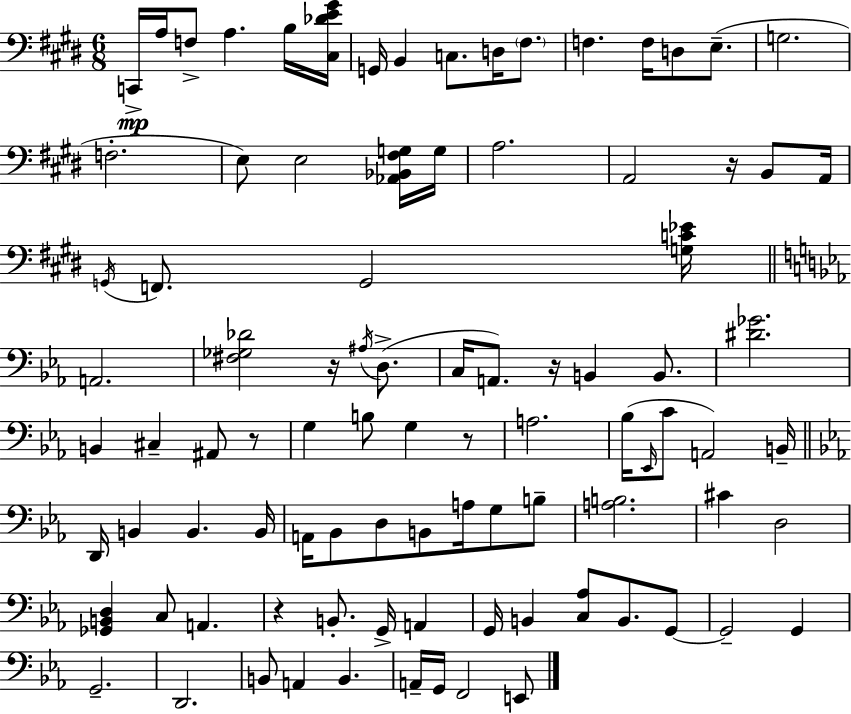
{
  \clef bass
  \numericTimeSignature
  \time 6/8
  \key e \major
  c,16->\mp a16 f8-> a4. b16 <cis des' e' gis'>16 | g,16 b,4 c8. d16 \parenthesize fis8. | f4. f16 d8 e8.--( | g2. | \break f2.-. | e8) e2 <aes, bes, fis g>16 g16 | a2. | a,2 r16 b,8 a,16 | \break \acciaccatura { g,16 } f,8. g,2 <g c' ees'>16 | \bar "||" \break \key c \minor a,2. | <fis ges des'>2 r16 \acciaccatura { ais16 }( d8.-> | c16 a,8.) r16 b,4 b,8. | <dis' ges'>2. | \break b,4 cis4-- ais,8 r8 | g4 b8 g4 r8 | a2. | bes16( \grace { ees,16 } c'8 a,2) b,16-- | \break \bar "||" \break \key ees \major d,16 b,4 b,4. b,16 | a,16 bes,8 d8 b,8 a16 g8 b8-- | <a b>2. | cis'4 d2 | \break <ges, b, d>4 c8 a,4. | r4 b,8.-. g,16-> a,4 | g,16 b,4 <c aes>8 b,8. g,8~ | g,2-- g,4 | \break g,2.-- | d,2. | b,8 a,4 b,4. | a,16-- g,16 f,2 e,8 | \break \bar "|."
}